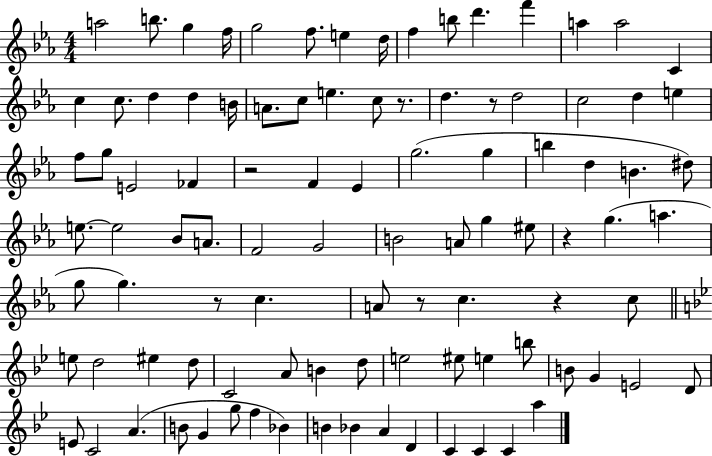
X:1
T:
M:4/4
L:1/8
K:Eb
=a4 =b3/2 g2 f/2 | g4 f3/2 =e2 d/2 | f2 =b d'3 f'2 | =a2 =a4 C2 |
c2 c3/2 d2 d2 =B/2 | =A3/2 c =e3 c z3/2 | d3 z d4 | c4 d2 =e2 |
f g =E4 _F2 | z4 F2 E2 | (g6 g2 | =b2 d2 =B3 ^d) |
=e3/2- =e4 B =A3/2 | F4 G4 | =B4 =A g2 ^e | z2 (g3 =a3 |
g g3) z c3 | =A z c3 z2 c ||
K:Bb
=e d4 ^e2 d | C4 A =B2 d | =e4 ^e =e2 =b | =B G2 =E4 D |
=E C4 (A3 | =B G2 g f2 _B2) | =B2 _B2 A2 D2 | C2 C2 C2 a2 |]